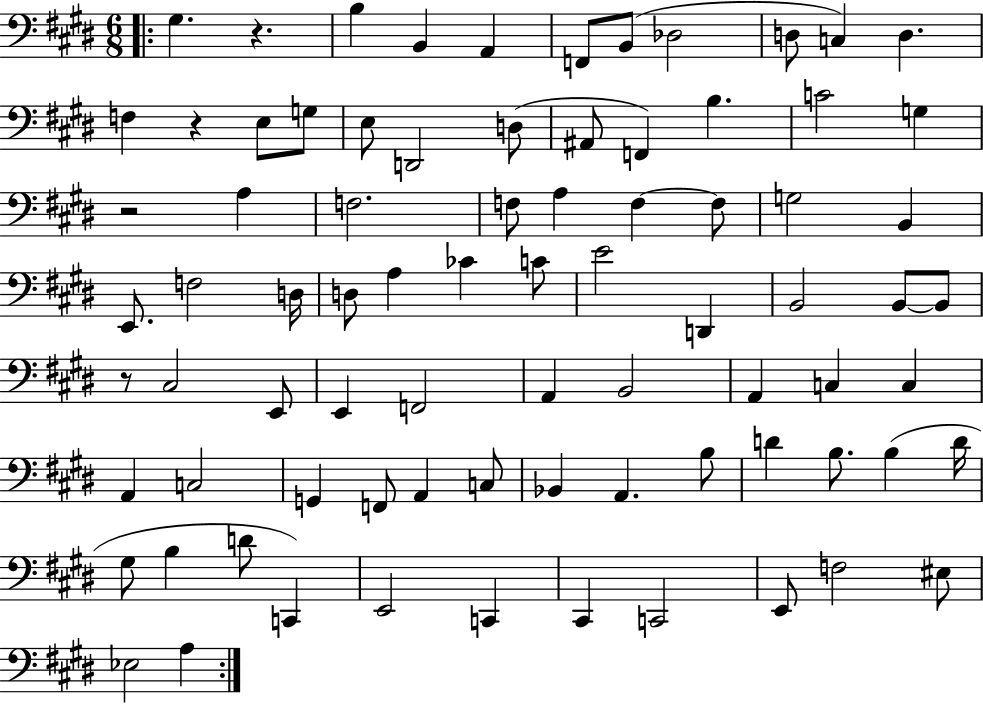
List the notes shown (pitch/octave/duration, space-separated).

G#3/q. R/q. B3/q B2/q A2/q F2/e B2/e Db3/h D3/e C3/q D3/q. F3/q R/q E3/e G3/e E3/e D2/h D3/e A#2/e F2/q B3/q. C4/h G3/q R/h A3/q F3/h. F3/e A3/q F3/q F3/e G3/h B2/q E2/e. F3/h D3/s D3/e A3/q Cb4/q C4/e E4/h D2/q B2/h B2/e B2/e R/e C#3/h E2/e E2/q F2/h A2/q B2/h A2/q C3/q C3/q A2/q C3/h G2/q F2/e A2/q C3/e Bb2/q A2/q. B3/e D4/q B3/e. B3/q D4/s G#3/e B3/q D4/e C2/q E2/h C2/q C#2/q C2/h E2/e F3/h E#3/e Eb3/h A3/q